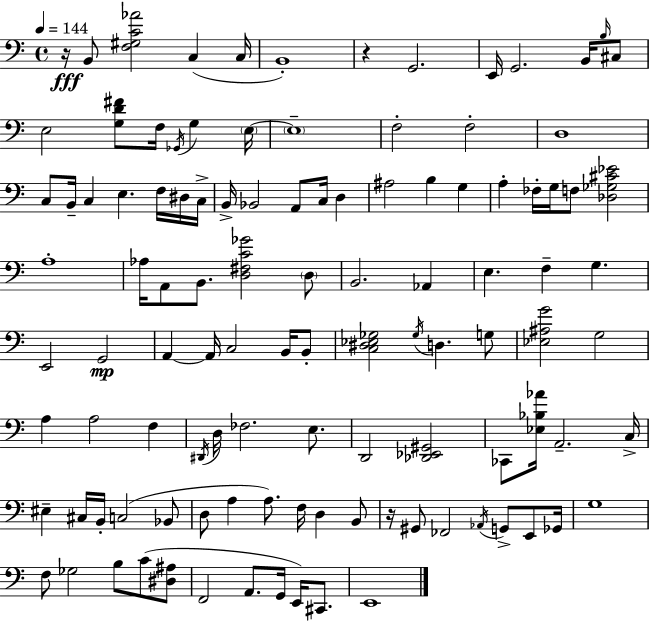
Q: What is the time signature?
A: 4/4